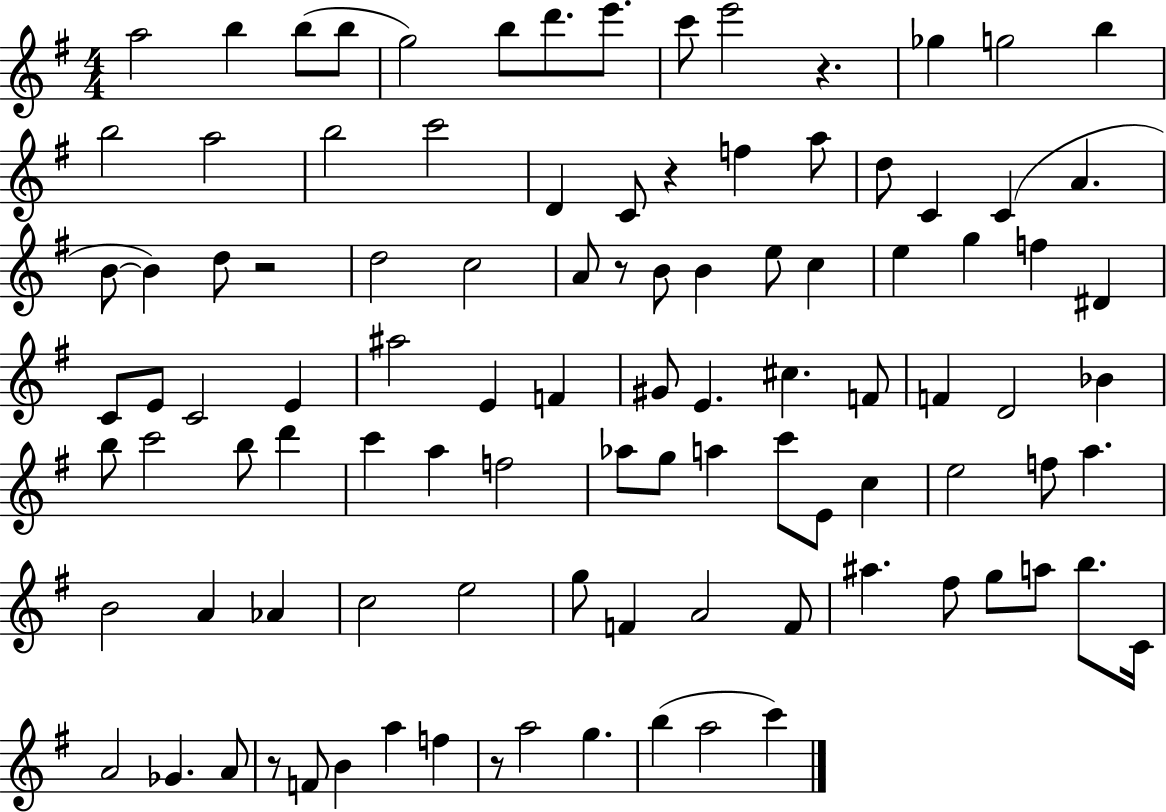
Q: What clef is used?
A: treble